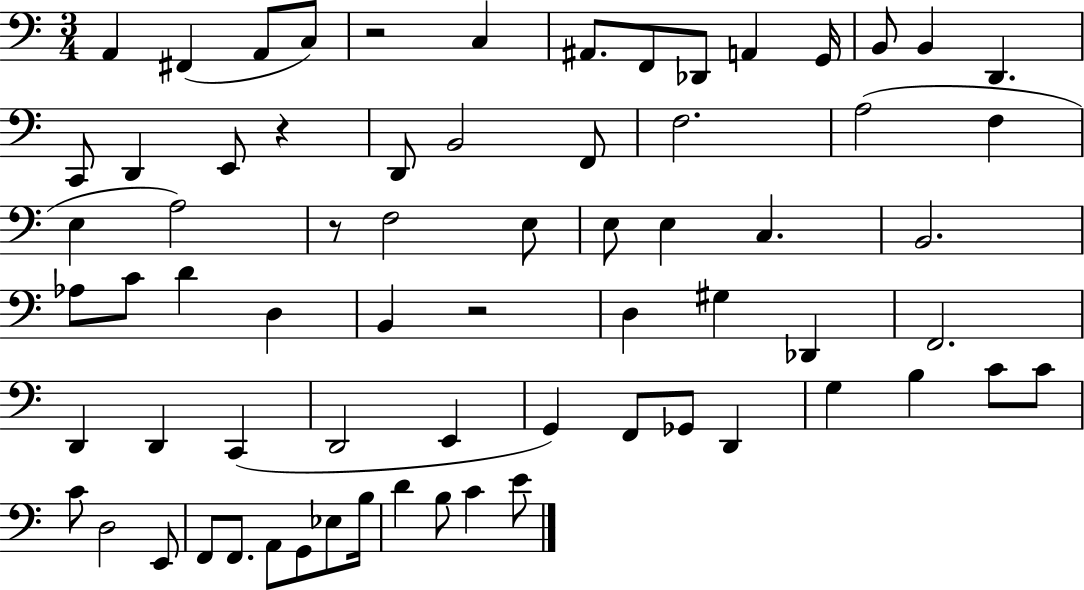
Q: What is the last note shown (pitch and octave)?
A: E4